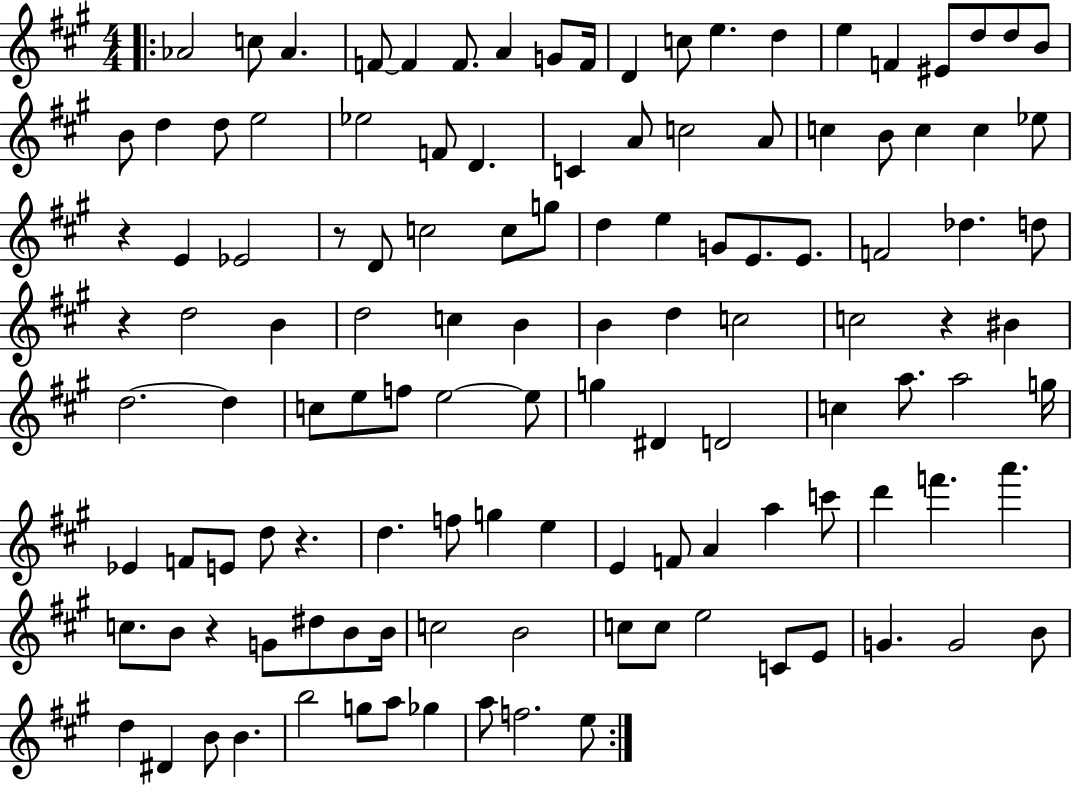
Ab4/h C5/e Ab4/q. F4/e F4/q F4/e. A4/q G4/e F4/s D4/q C5/e E5/q. D5/q E5/q F4/q E#4/e D5/e D5/e B4/e B4/e D5/q D5/e E5/h Eb5/h F4/e D4/q. C4/q A4/e C5/h A4/e C5/q B4/e C5/q C5/q Eb5/e R/q E4/q Eb4/h R/e D4/e C5/h C5/e G5/e D5/q E5/q G4/e E4/e. E4/e. F4/h Db5/q. D5/e R/q D5/h B4/q D5/h C5/q B4/q B4/q D5/q C5/h C5/h R/q B#4/q D5/h. D5/q C5/e E5/e F5/e E5/h E5/e G5/q D#4/q D4/h C5/q A5/e. A5/h G5/s Eb4/q F4/e E4/e D5/e R/q. D5/q. F5/e G5/q E5/q E4/q F4/e A4/q A5/q C6/e D6/q F6/q. A6/q. C5/e. B4/e R/q G4/e D#5/e B4/e B4/s C5/h B4/h C5/e C5/e E5/h C4/e E4/e G4/q. G4/h B4/e D5/q D#4/q B4/e B4/q. B5/h G5/e A5/e Gb5/q A5/e F5/h. E5/e